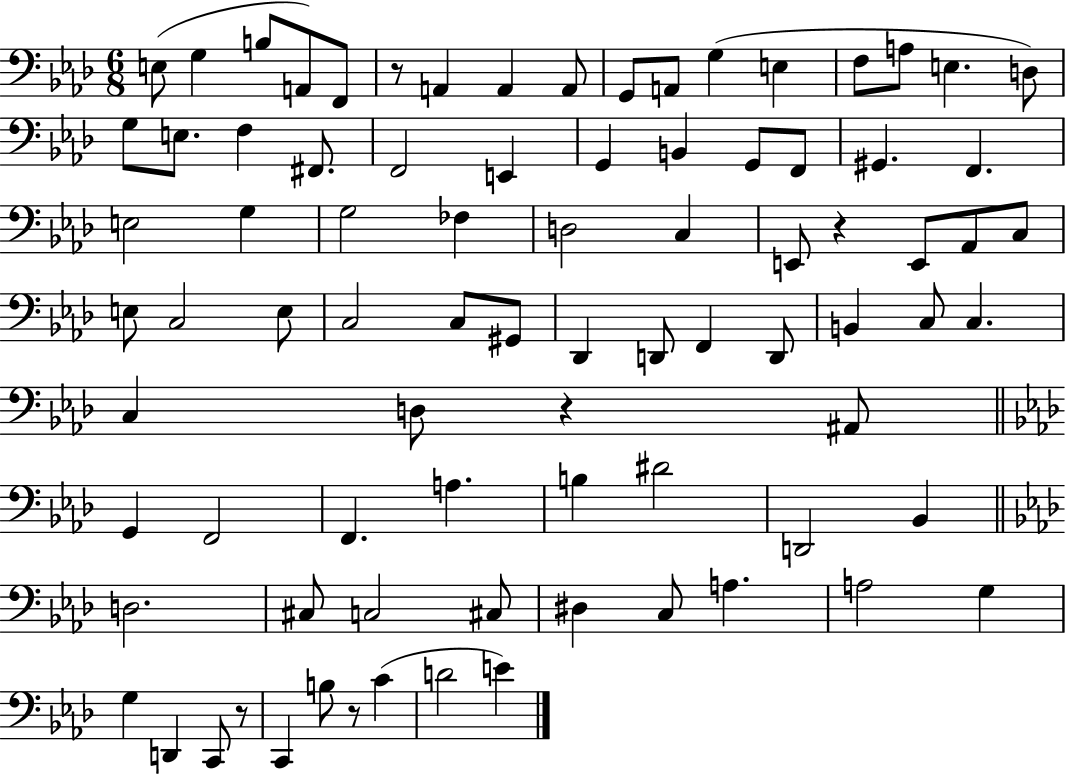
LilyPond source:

{
  \clef bass
  \numericTimeSignature
  \time 6/8
  \key aes \major
  e8( g4 b8 a,8) f,8 | r8 a,4 a,4 a,8 | g,8 a,8 g4( e4 | f8 a8 e4. d8) | \break g8 e8. f4 fis,8. | f,2 e,4 | g,4 b,4 g,8 f,8 | gis,4. f,4. | \break e2 g4 | g2 fes4 | d2 c4 | e,8 r4 e,8 aes,8 c8 | \break e8 c2 e8 | c2 c8 gis,8 | des,4 d,8 f,4 d,8 | b,4 c8 c4. | \break c4 d8 r4 ais,8 | \bar "||" \break \key aes \major g,4 f,2 | f,4. a4. | b4 dis'2 | d,2 bes,4 | \break \bar "||" \break \key aes \major d2. | cis8 c2 cis8 | dis4 c8 a4. | a2 g4 | \break g4 d,4 c,8 r8 | c,4 b8 r8 c'4( | d'2 e'4) | \bar "|."
}